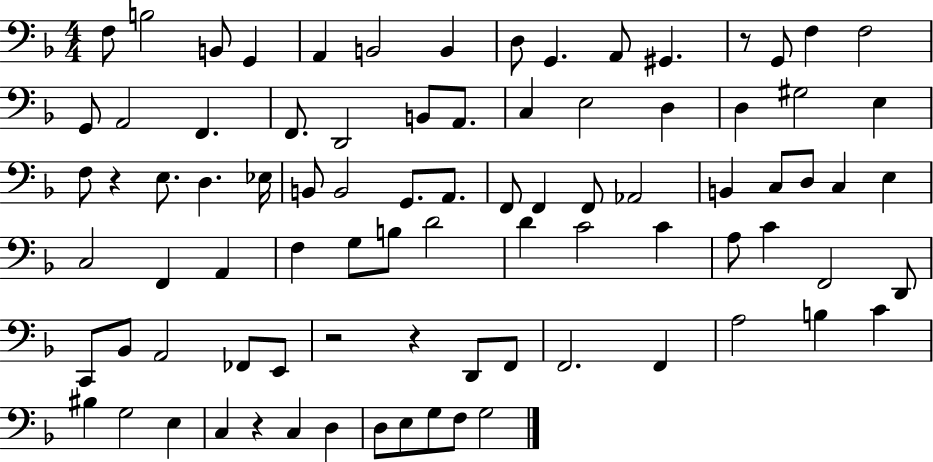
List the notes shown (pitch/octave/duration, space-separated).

F3/e B3/h B2/e G2/q A2/q B2/h B2/q D3/e G2/q. A2/e G#2/q. R/e G2/e F3/q F3/h G2/e A2/h F2/q. F2/e. D2/h B2/e A2/e. C3/q E3/h D3/q D3/q G#3/h E3/q F3/e R/q E3/e. D3/q. Eb3/s B2/e B2/h G2/e. A2/e. F2/e F2/q F2/e Ab2/h B2/q C3/e D3/e C3/q E3/q C3/h F2/q A2/q F3/q G3/e B3/e D4/h D4/q C4/h C4/q A3/e C4/q F2/h D2/e C2/e Bb2/e A2/h Fb2/e E2/e R/h R/q D2/e F2/e F2/h. F2/q A3/h B3/q C4/q B#3/q G3/h E3/q C3/q R/q C3/q D3/q D3/e E3/e G3/e F3/e G3/h